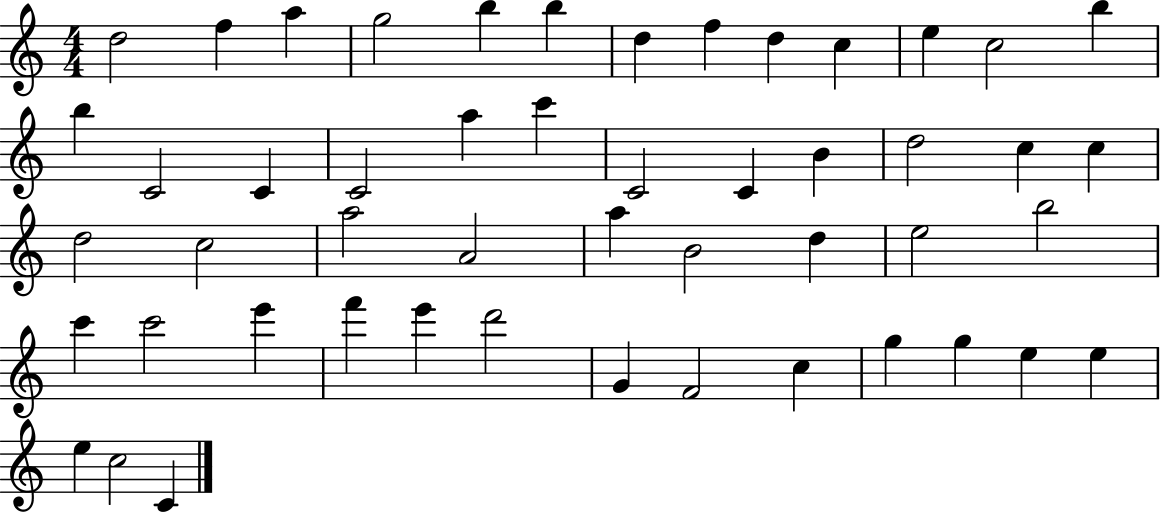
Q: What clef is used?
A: treble